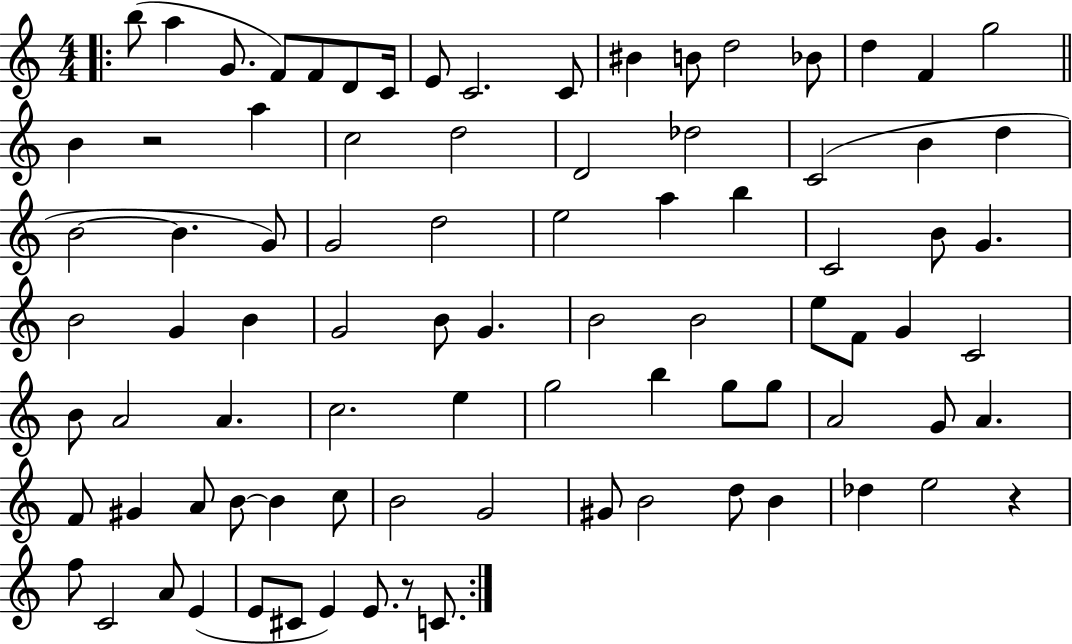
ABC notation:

X:1
T:
M:4/4
L:1/8
K:C
|: (b a2 G3/2 F) F D C/2 | E C6 C | ^B2 =B d4 _B | d2 F2 g4 ||
K:C
B2 z4 a2 | c4 d4 | D4 _d4 | (C4 B2 d2 |
B4- B3 G) | G4 d4 | e4 a2 b2 | C4 B G3 |
B4 G2 B2 | G4 B G3 | B4 B4 | e F G2 C4 |
B A4 A3 | c6 e2 | g4 b2 g g | A4 G A3 |
F ^G2 A B- B2 c | B4 G4 | ^G B4 d B2 | _d2 e4 z2 |
f C4 A (E2 | E ^C E2) E3/2 z =C3/2 :|